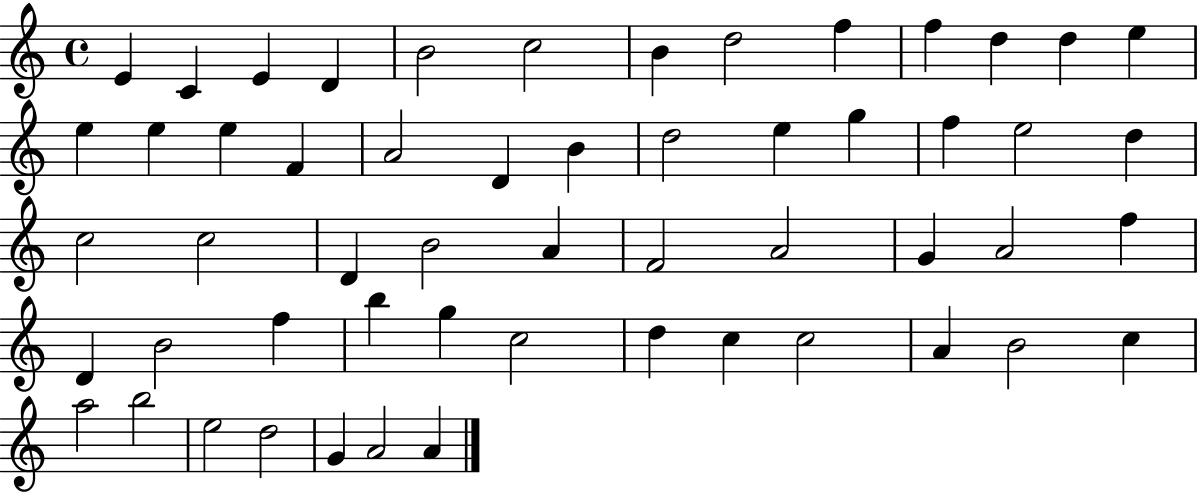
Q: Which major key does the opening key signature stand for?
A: C major